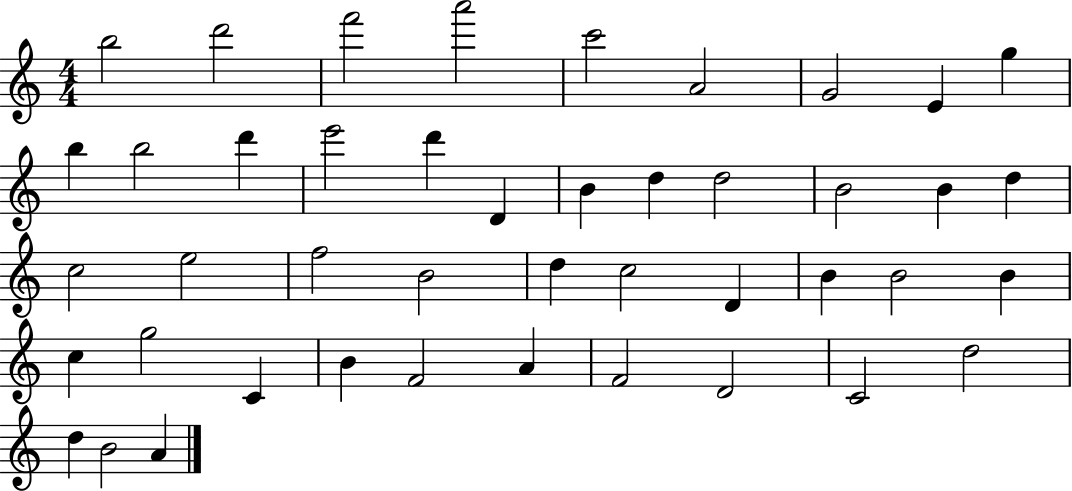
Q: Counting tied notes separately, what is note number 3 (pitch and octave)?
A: F6